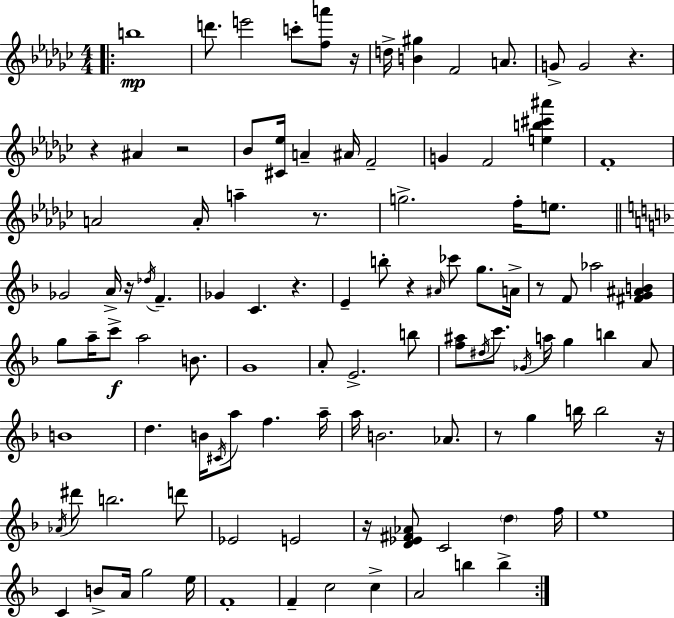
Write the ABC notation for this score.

X:1
T:
M:4/4
L:1/8
K:Ebm
|: !mp!=b8 | =d'3/2 =e'4 .=c' [f=a'] z/2 | !accent!=d/2 [=B^g]2 F4 =A3/2 | !accent!=G =G4 z3 |
z2 ^A2 z4 | B [^Ce]/2 !tenuto!=A2 ^A/2 !tenuto!F4 | =G2 F4 [=e=b^c'^a']2 | .F8 |
=A4 .=A/2 !tenuto!=a2 z3/2 | !accent!=g6 .f/2 =e3/2 ||
K:Dm
_G4 !accent!A/2 z/2 {/_d/2} !tenuto!F3 | _G2 C3 z3 | !tenuto!E2 .=b z2 {^A/2} _c' g3/2 !accent!=A/2 | z F _a4 [^FG^A=B]2 |
g !tenuto!a/2 !f!!accent!c' a4 =B3/2 | G8 | .A !accent!E6 =b | [f^a] {/^d/2} c'3/2 {/_G/2} =a/2 =g2 =b2 =A |
=B8 | d3 =B/2 {/^C/2} a f3 !tenuto!a/2 | a/2 =B6 _A3/2 | z g2 =b/2 =b4 z/2 |
{/_A/2} ^d' =b6 =d' | _E4 =E4 | z/2 [D_E^F_A] C4 d2 =f/2 | e8 |
C2 !accent!=B A/2 g4 e/2 | .F8 | !tenuto!F2 c4 !accent!c2 | A4 =b2 !accent!=b2 :|